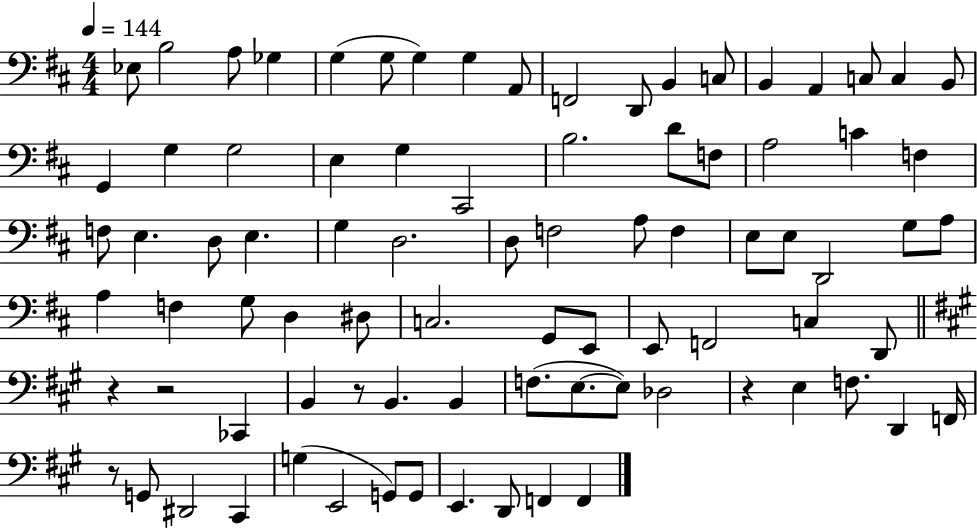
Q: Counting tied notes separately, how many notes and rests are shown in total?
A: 85